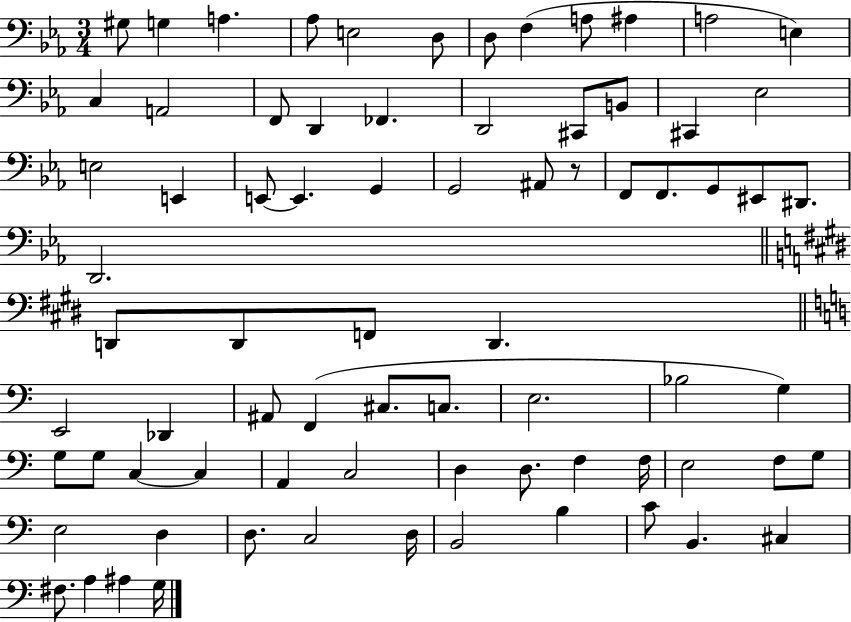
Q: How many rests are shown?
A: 1